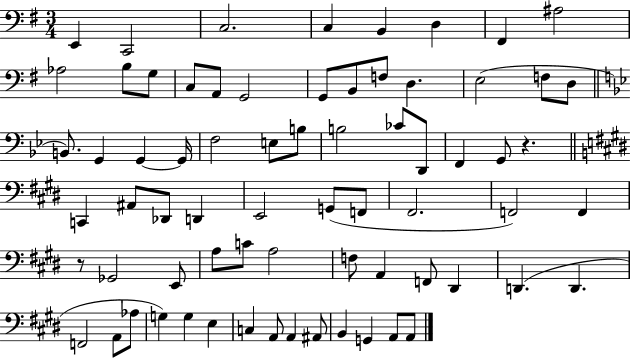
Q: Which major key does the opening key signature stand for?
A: G major